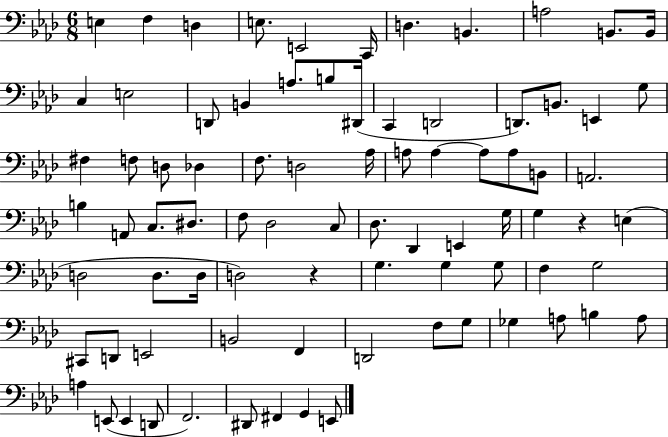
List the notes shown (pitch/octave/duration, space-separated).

E3/q F3/q D3/q E3/e. E2/h C2/s D3/q. B2/q. A3/h B2/e. B2/s C3/q E3/h D2/e B2/q A3/e. B3/e D#2/s C2/q D2/h D2/e. B2/e. E2/q G3/e F#3/q F3/e D3/e Db3/q F3/e. D3/h Ab3/s A3/e A3/q A3/e A3/e B2/e A2/h. B3/q A2/e C3/e. D#3/e. F3/e Db3/h C3/e Db3/e. Db2/q E2/q G3/s G3/q R/q E3/q D3/h D3/e. D3/s D3/h R/q G3/q. G3/q G3/e F3/q G3/h C#2/e D2/e E2/h B2/h F2/q D2/h F3/e G3/e Gb3/q A3/e B3/q A3/e A3/q E2/e E2/q D2/e F2/h. D#2/e F#2/q G2/q E2/e